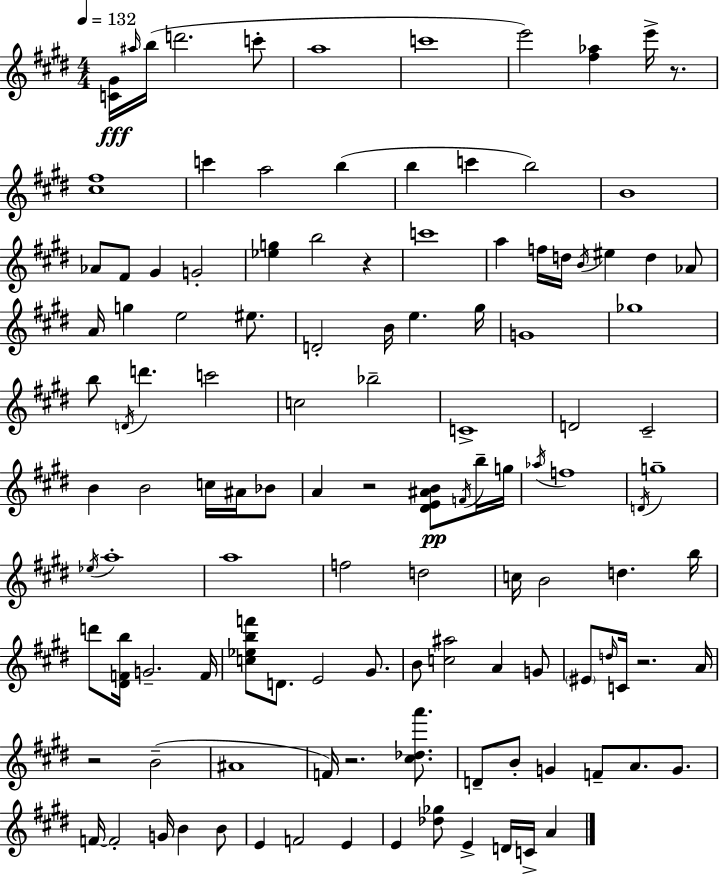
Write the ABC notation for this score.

X:1
T:
M:4/4
L:1/8
Q:1/4=132
K:E
!fff![=CG]/2 {^a/2} (b/2 =d'6 .=c' | a8 | =c'8 | e'4) [f_a]2 !accent!e'/2 z3/2 |
[cf]8 | =c'2 a4 (b2 | b2 =c'2 b4) | B8 |
_A F G2 .=G4 | [_e=g]2 b4 z2 | =c'8 | a2 =f/2 =d/2 {/B/2} ^e2 =d2 _A |
A/2 =g2 e4 ^e3/2 | .=D4 B/2 e3 g/2 | =G8 | _g8 |
b {/=D/2} =d'3 =c'4 | =c4 !tenuto!_b4 | !accent!=C8 | =D4 !tenuto!C4 |
B2 B4 =c/2 ^A/2 _B | A2 z4 !pp![DE^AB] {/=F/2} !tenuto!b/2 =g/2 | {/_a/2} =f8 | {/=D/2} !tenuto!=g8 |
{/_e/2} .a8 | a8 | =f4 =d4 | =c/2 B4 =d3 b/2 |
=d' [^D=Fb]/2 !tenuto!=G6 =F/2 | [=c_eb=f'] =D3/2 =E4 G3/2 | B [=c^a]4 =A2 =G | ^E {=d/2} =C/2 z6 A/2 |
z4 (!tenuto!B4 | ^A8 | =F/2) z6 [c_da']3/2 | !tenuto!=D .B =G2 !tenuto!=F A3/2 =G3/2 |
=F/2- .=F4 =G/2 B2 B | E2 =F4 E2 | E2 [_d_g] !accent!E2 =D/2 !accent!=C/2 A2 |]